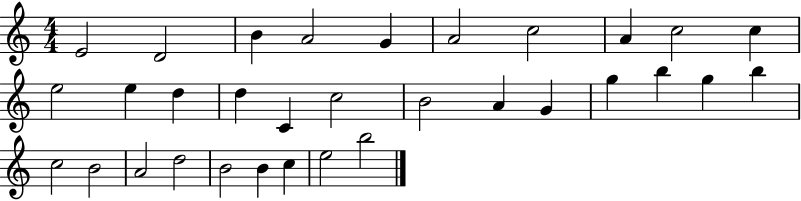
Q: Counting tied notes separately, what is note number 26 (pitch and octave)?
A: A4